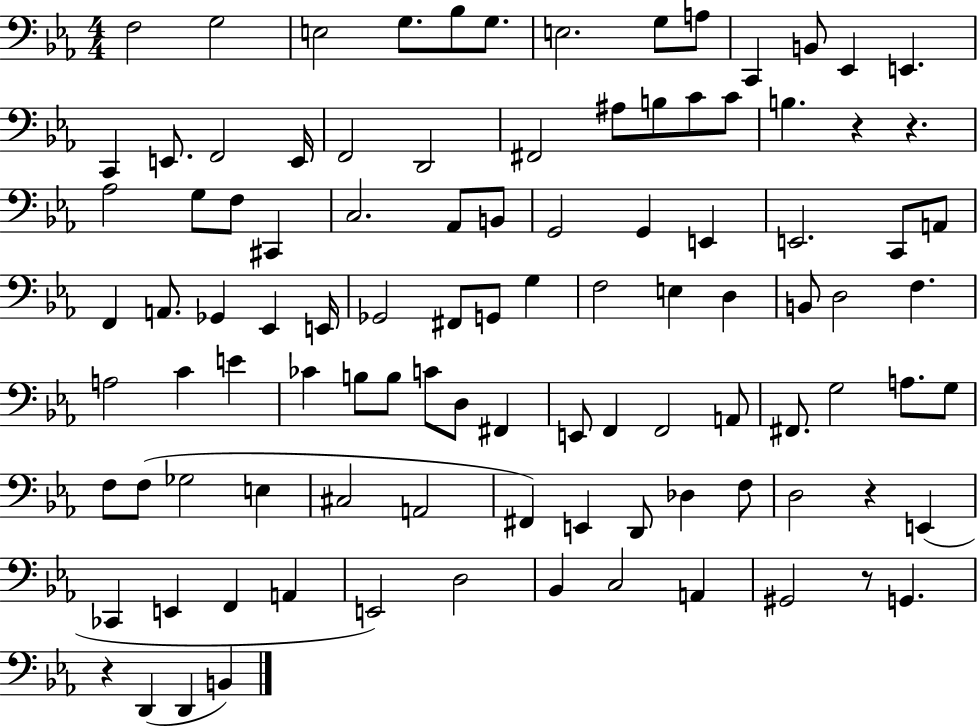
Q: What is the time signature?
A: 4/4